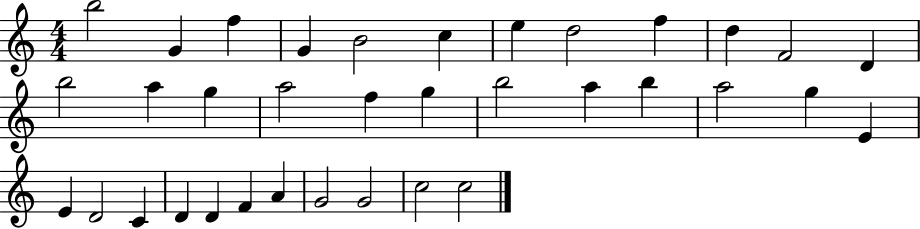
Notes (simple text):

B5/h G4/q F5/q G4/q B4/h C5/q E5/q D5/h F5/q D5/q F4/h D4/q B5/h A5/q G5/q A5/h F5/q G5/q B5/h A5/q B5/q A5/h G5/q E4/q E4/q D4/h C4/q D4/q D4/q F4/q A4/q G4/h G4/h C5/h C5/h